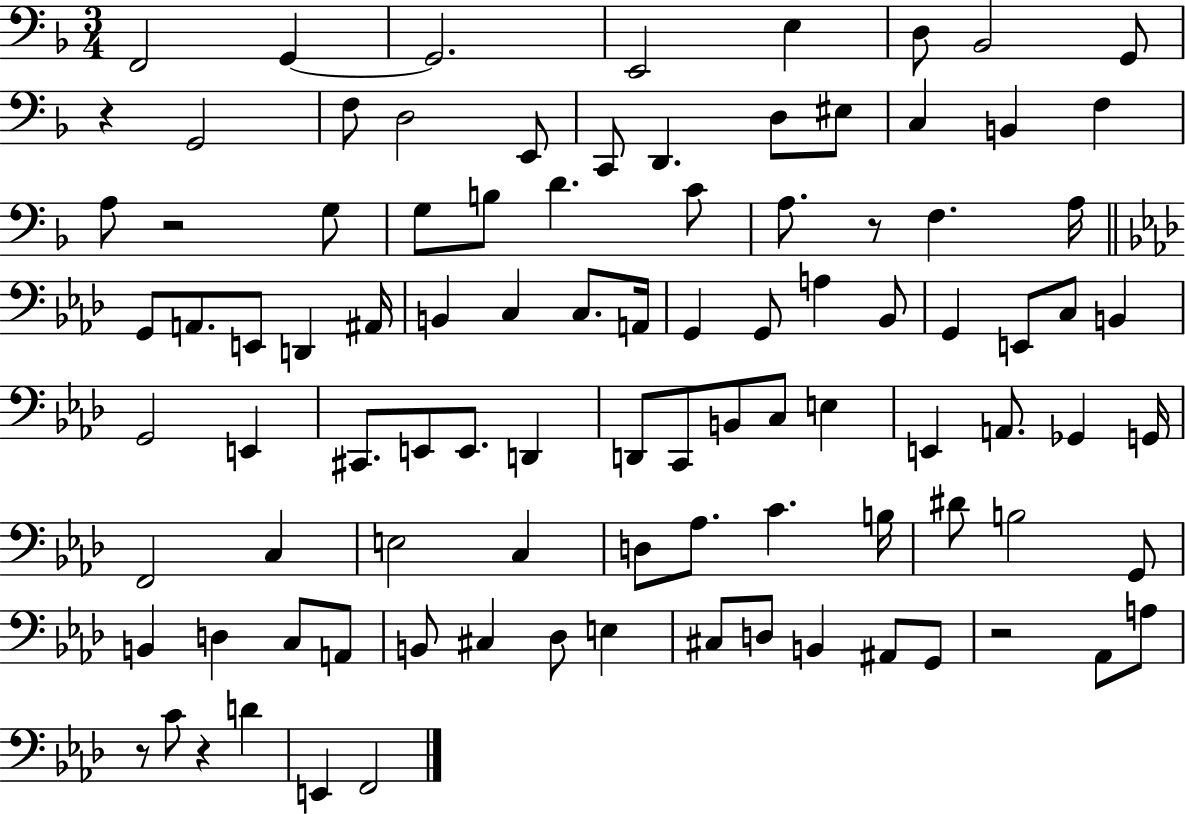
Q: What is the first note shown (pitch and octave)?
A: F2